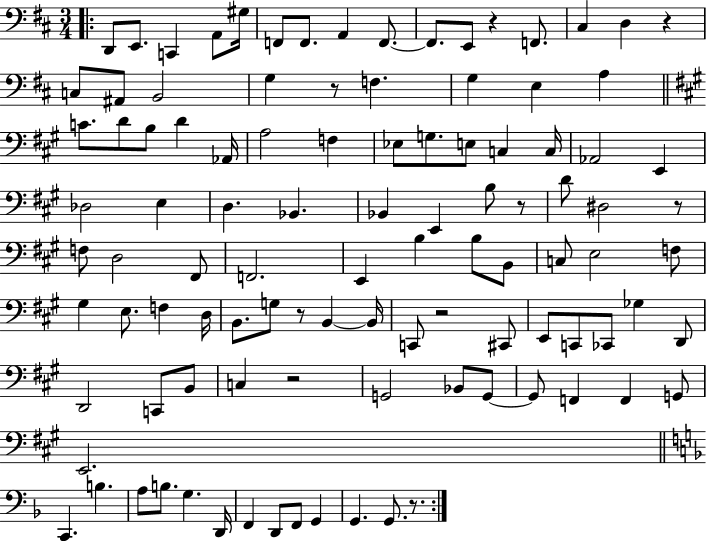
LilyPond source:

{
  \clef bass
  \numericTimeSignature
  \time 3/4
  \key d \major
  \repeat volta 2 { \bar ".|:" d,8 e,8. c,4 a,8 gis16 | f,8 f,8. a,4 f,8.~ | f,8. e,8 r4 f,8. | cis4 d4 r4 | \break c8 ais,8 b,2 | g4 r8 f4. | g4 e4 a4 | \bar "||" \break \key a \major c'8. d'8 b8 d'4 aes,16 | a2 f4 | ees8 g8. e8 c4 c16 | aes,2 e,4 | \break des2 e4 | d4. bes,4. | bes,4 e,4 b8 r8 | d'8 dis2 r8 | \break f8 d2 fis,8 | f,2. | e,4 b4 b8 b,8 | c8 e2 f8 | \break gis4 e8. f4 d16 | b,8. g8 r8 b,4~ b,16 | c,8 r2 cis,8 | e,8 c,8 ces,8 ges4 d,8 | \break d,2 c,8 b,8 | c4 r2 | g,2 bes,8 g,8~ | g,8 f,4 f,4 g,8 | \break e,2. | \bar "||" \break \key d \minor c,4. b4. | a8 b8. g4. d,16 | f,4 d,8 f,8 g,4 | g,4. g,8. r8. | \break }
}